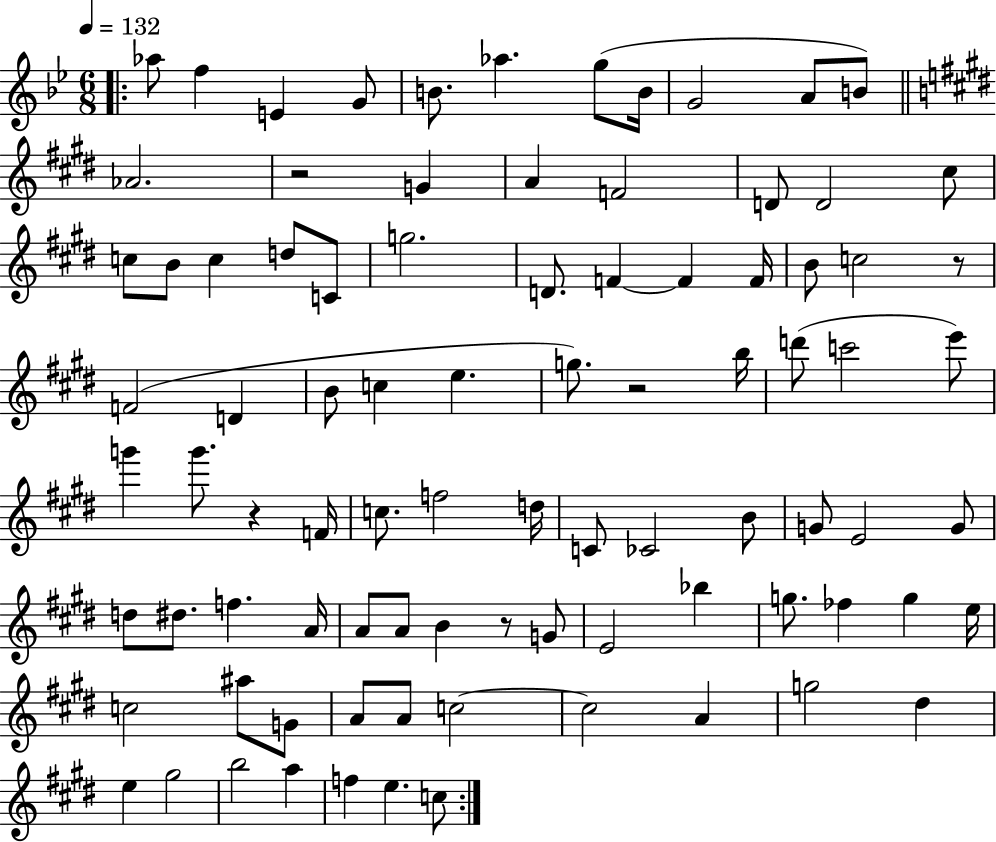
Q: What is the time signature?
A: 6/8